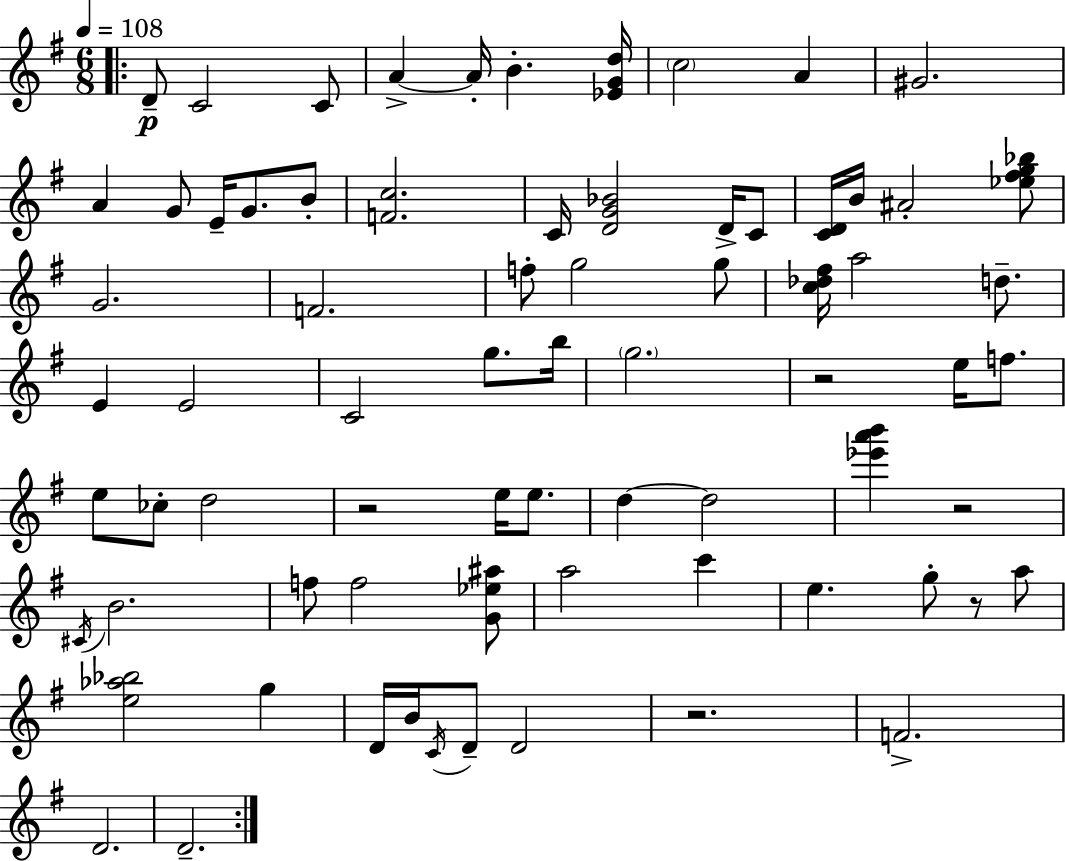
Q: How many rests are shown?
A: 5